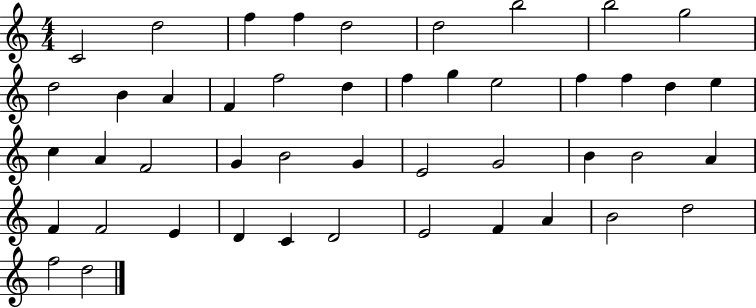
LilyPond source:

{
  \clef treble
  \numericTimeSignature
  \time 4/4
  \key c \major
  c'2 d''2 | f''4 f''4 d''2 | d''2 b''2 | b''2 g''2 | \break d''2 b'4 a'4 | f'4 f''2 d''4 | f''4 g''4 e''2 | f''4 f''4 d''4 e''4 | \break c''4 a'4 f'2 | g'4 b'2 g'4 | e'2 g'2 | b'4 b'2 a'4 | \break f'4 f'2 e'4 | d'4 c'4 d'2 | e'2 f'4 a'4 | b'2 d''2 | \break f''2 d''2 | \bar "|."
}